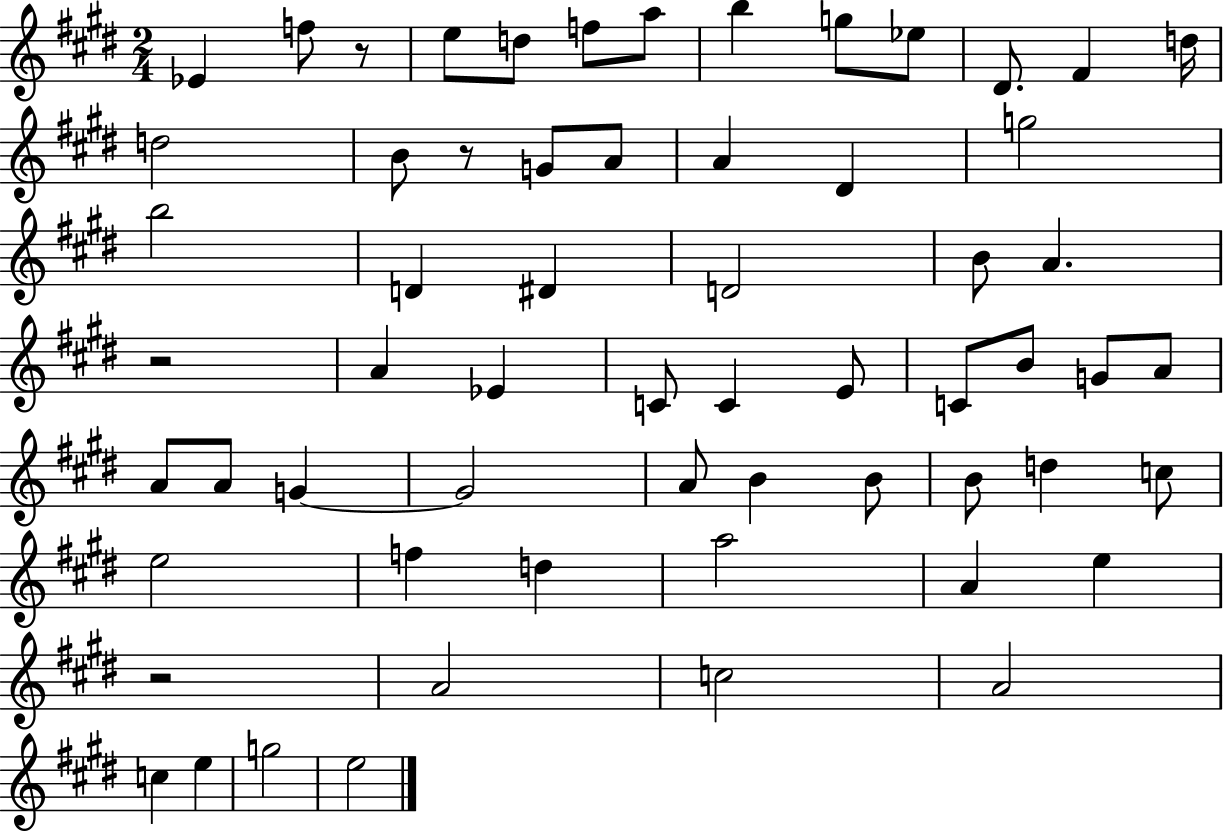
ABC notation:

X:1
T:
M:2/4
L:1/8
K:E
_E2 =f z | e =d =f a | b2 =g _e | D3/2 F2 =d/2 |
=d4 | B z =G A | A2 D2 | =g4 |
b4 | =D2 ^D2 | =D4 | B A3 |
z4 | A2 _E2 | =C =C2 E | =C B =G A |
A A =G2- | =G4 | A B2 B | B =d2 =c |
e4 | =f2 =d2 | a4 | A2 e2 |
z4 | A4 | =c4 | A4 |
=c2 e2 | =g4 | e4 |]